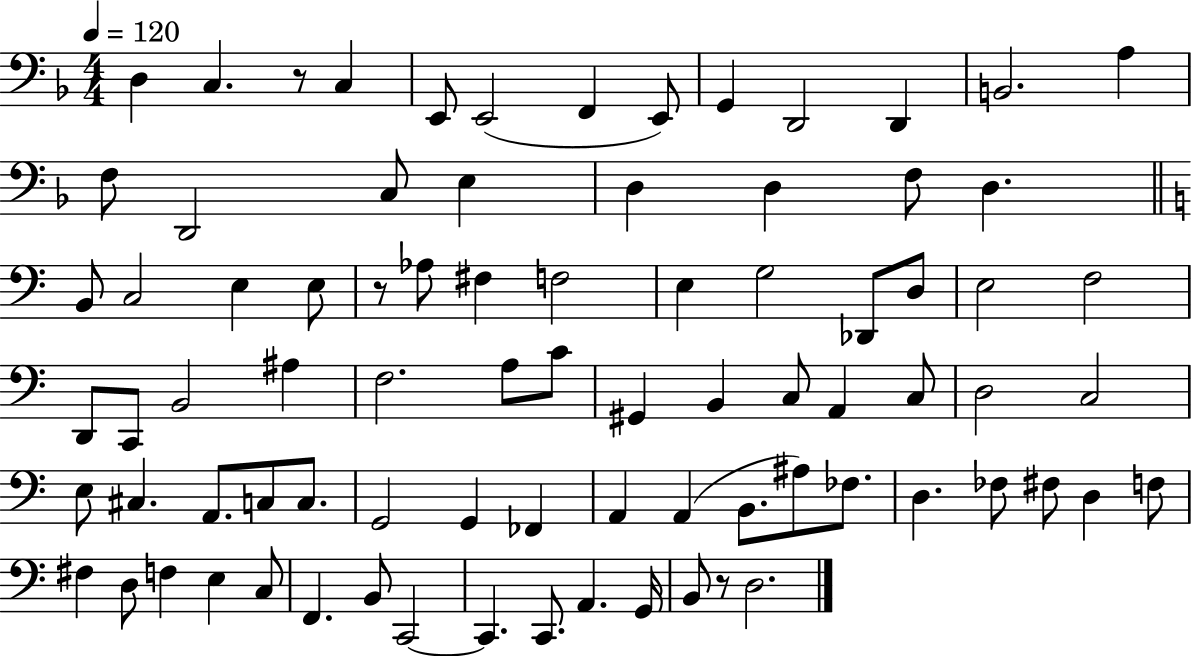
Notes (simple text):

D3/q C3/q. R/e C3/q E2/e E2/h F2/q E2/e G2/q D2/h D2/q B2/h. A3/q F3/e D2/h C3/e E3/q D3/q D3/q F3/e D3/q. B2/e C3/h E3/q E3/e R/e Ab3/e F#3/q F3/h E3/q G3/h Db2/e D3/e E3/h F3/h D2/e C2/e B2/h A#3/q F3/h. A3/e C4/e G#2/q B2/q C3/e A2/q C3/e D3/h C3/h E3/e C#3/q. A2/e. C3/e C3/e. G2/h G2/q Fb2/q A2/q A2/q B2/e. A#3/e Fb3/e. D3/q. Fb3/e F#3/e D3/q F3/e F#3/q D3/e F3/q E3/q C3/e F2/q. B2/e C2/h C2/q. C2/e. A2/q. G2/s B2/e R/e D3/h.